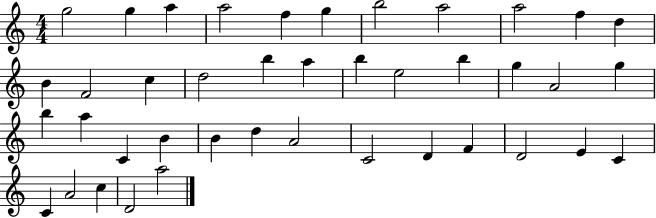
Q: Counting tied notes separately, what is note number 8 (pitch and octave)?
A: A5